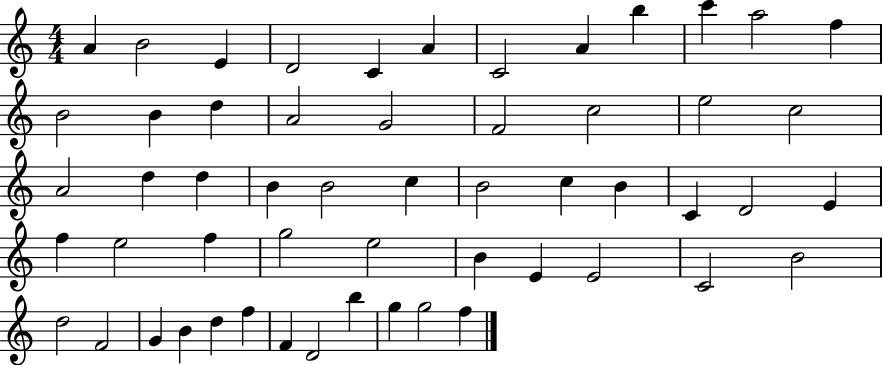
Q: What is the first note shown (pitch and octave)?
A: A4